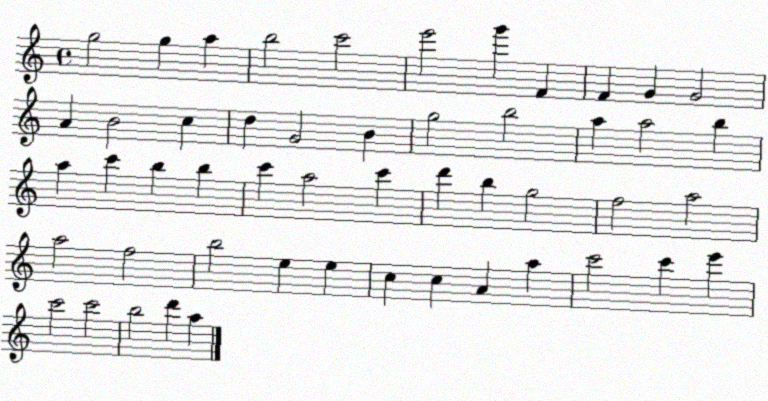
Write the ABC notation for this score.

X:1
T:
M:C
L:1/8
K:C
g4 g2 a2 | b4 c'4 | e'4 g'2 F2 | F2 G2 G4 |
A2 B4 c2 | d2 G4 B2 | g4 b4 | a2 a4 b2 |
a2 c'2 b2 b2 | c'2 a4 c'2 | d'2 b2 g4 | f4 a4 |
a4 f4 | b4 e2 e2 | c2 c2 A2 a2 | c'4 c'2 e'2 |
c'4 c'4 | b4 d'2 a2 |]